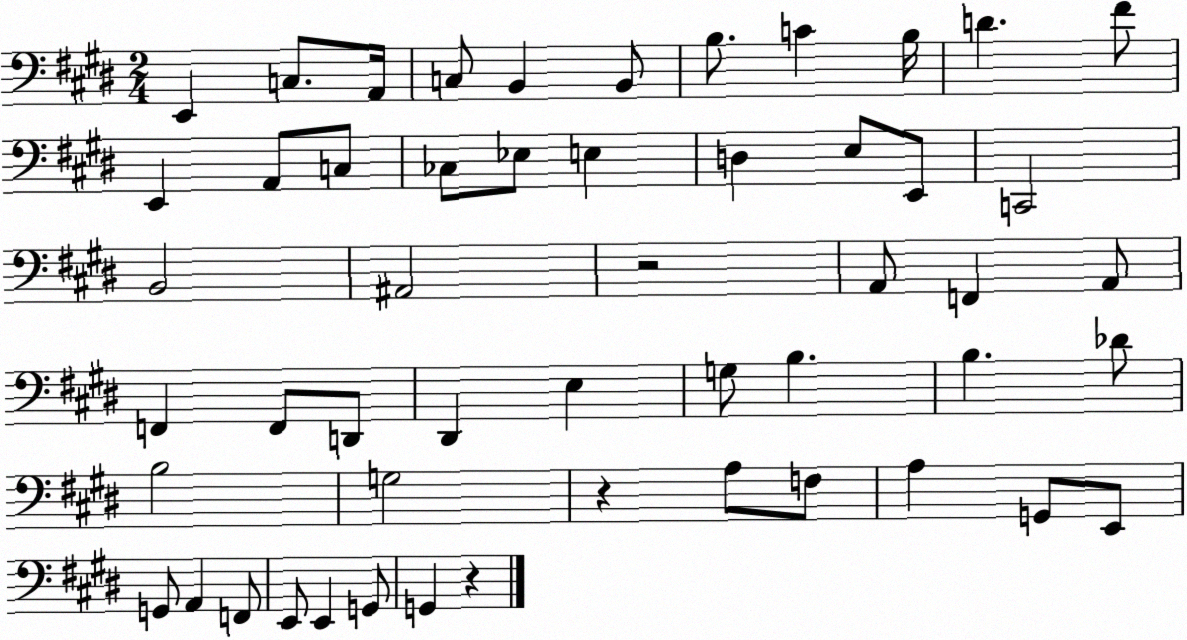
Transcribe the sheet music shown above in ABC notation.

X:1
T:
M:2/4
L:1/8
K:E clef=bass
E,,2 =C,3/2 A,,/2 | =C, B,,2 B,, | B,3/2 =C2 B,/2 | =D3 F |
E,,2 A,, =C, | _C, _E, =E,2 | =D,2 E, E,, | =C,,4 |
B,,4 | ^A,,4 | z4 | A,, =F,,2 A,, |
=F,,2 =F,, =D,, | D,,2 E,2 | =G, B,3 | B,3 _D |
B,4 | =G,4 | z2 A, =F, | A,2 =G,, E,, |
=G,, A,,2 =F,, | E,, E,,2 =G,, | =G,,2 z2 |]